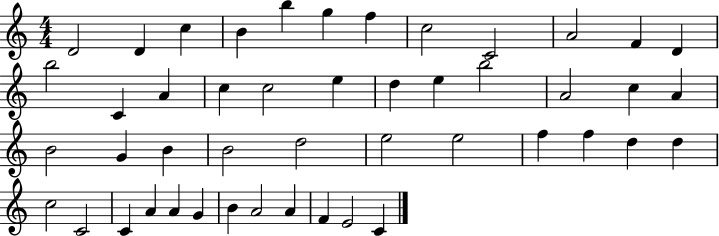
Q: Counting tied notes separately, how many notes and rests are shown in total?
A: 47